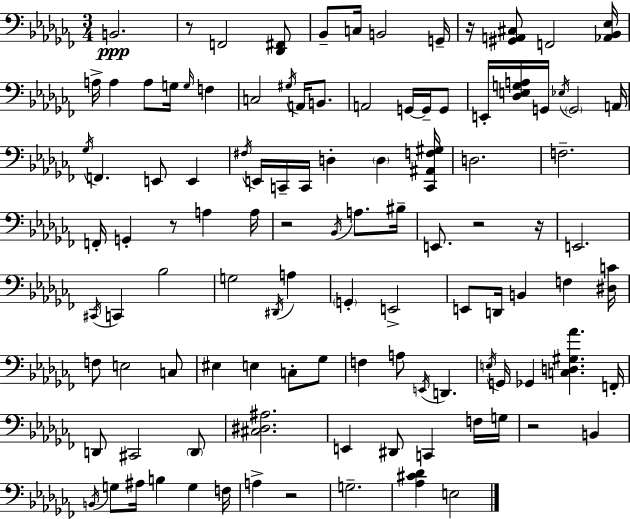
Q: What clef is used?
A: bass